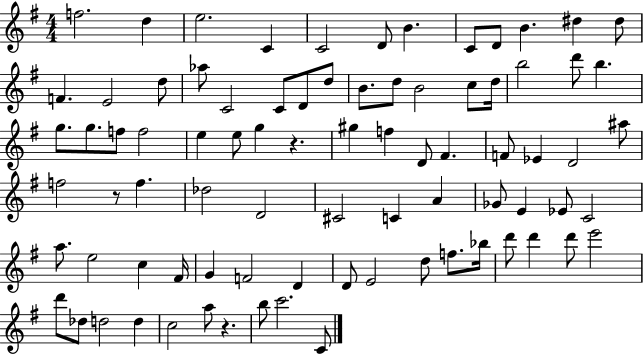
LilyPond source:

{
  \clef treble
  \numericTimeSignature
  \time 4/4
  \key g \major
  f''2. d''4 | e''2. c'4 | c'2 d'8 b'4. | c'8 d'8 b'4. dis''4 dis''8 | \break f'4. e'2 d''8 | aes''8 c'2 c'8 d'8 d''8 | b'8. d''8 b'2 c''8 d''16 | b''2 d'''8 b''4. | \break g''8. g''8. f''8 f''2 | e''4 e''8 g''4 r4. | gis''4 f''4 d'8 fis'4. | f'8 ees'4 d'2 ais''8 | \break f''2 r8 f''4. | des''2 d'2 | cis'2 c'4 a'4 | ges'8 e'4 ees'8 c'2 | \break a''8. e''2 c''4 fis'16 | g'4 f'2 d'4 | d'8 e'2 d''8 f''8. bes''16 | d'''8 d'''4 d'''8 e'''2 | \break d'''8 des''8 d''2 d''4 | c''2 a''8 r4. | b''8 c'''2. c'8 | \bar "|."
}